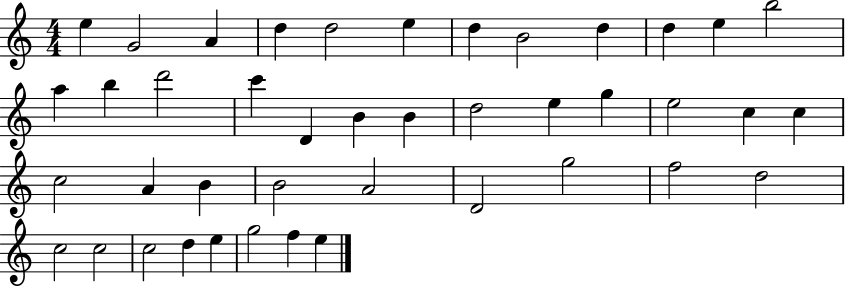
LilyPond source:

{
  \clef treble
  \numericTimeSignature
  \time 4/4
  \key c \major
  e''4 g'2 a'4 | d''4 d''2 e''4 | d''4 b'2 d''4 | d''4 e''4 b''2 | \break a''4 b''4 d'''2 | c'''4 d'4 b'4 b'4 | d''2 e''4 g''4 | e''2 c''4 c''4 | \break c''2 a'4 b'4 | b'2 a'2 | d'2 g''2 | f''2 d''2 | \break c''2 c''2 | c''2 d''4 e''4 | g''2 f''4 e''4 | \bar "|."
}